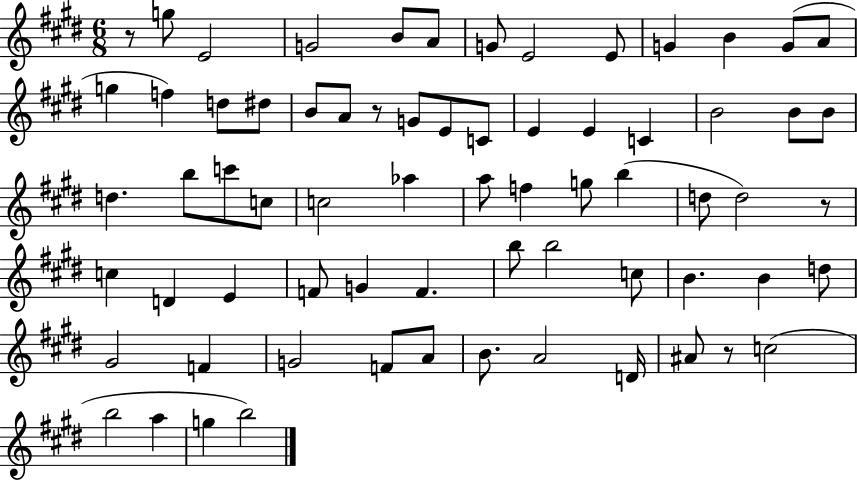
R/e G5/e E4/h G4/h B4/e A4/e G4/e E4/h E4/e G4/q B4/q G4/e A4/e G5/q F5/q D5/e D#5/e B4/e A4/e R/e G4/e E4/e C4/e E4/q E4/q C4/q B4/h B4/e B4/e D5/q. B5/e C6/e C5/e C5/h Ab5/q A5/e F5/q G5/e B5/q D5/e D5/h R/e C5/q D4/q E4/q F4/e G4/q F4/q. B5/e B5/h C5/e B4/q. B4/q D5/e G#4/h F4/q G4/h F4/e A4/e B4/e. A4/h D4/s A#4/e R/e C5/h B5/h A5/q G5/q B5/h